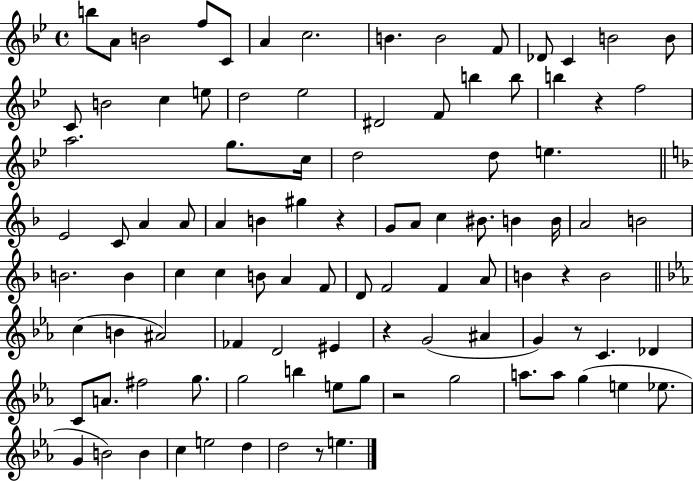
X:1
T:
M:C
L:1/8
K:Bb
=b A =B4 f C | A2 c6 | =B3 =B4 F | _D C2 =B4 =B |
C =B4 c2 =e | d4 e4 | ^D4 F =b2 =b | =b2 z2 f4 |
a6 g3/2 c/2 | d4 d =e3 ||
K:Dm
E4 C A2 A | A2 =B2 ^g2 z2 | G A c2 ^B3/2 =B2 =B/2 | A4 =B4 |
=B6 =B2 | c2 c2 =B A2 F | D F4 F2 A | =B2 z2 =B4 ||
K:Eb
(c2 =B2 ^A4) | _F2 D4 ^E2 | z2 (G4 ^A2 | G2) z C3 _D2 |
C =A3/2 ^f4 g3/2 | g4 =b2 =e g | z4 g4 | =a3/2 =a (g2 =e2 _e3/2 |
G2 =B4) =B2 | c2 =e4 d2 | d4 z =e3 |]